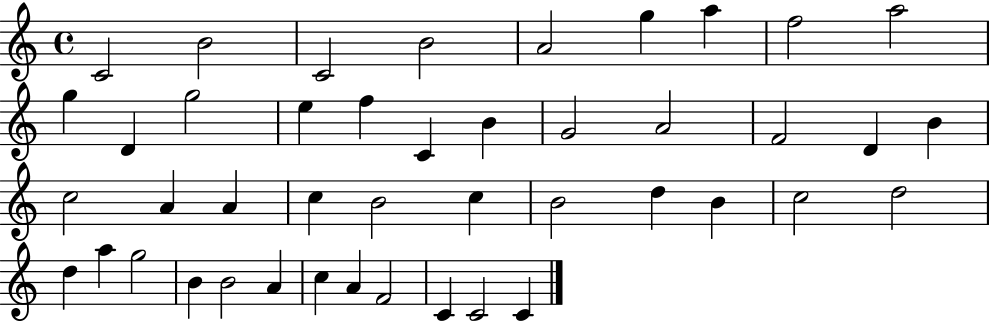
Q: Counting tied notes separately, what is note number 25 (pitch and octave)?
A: C5